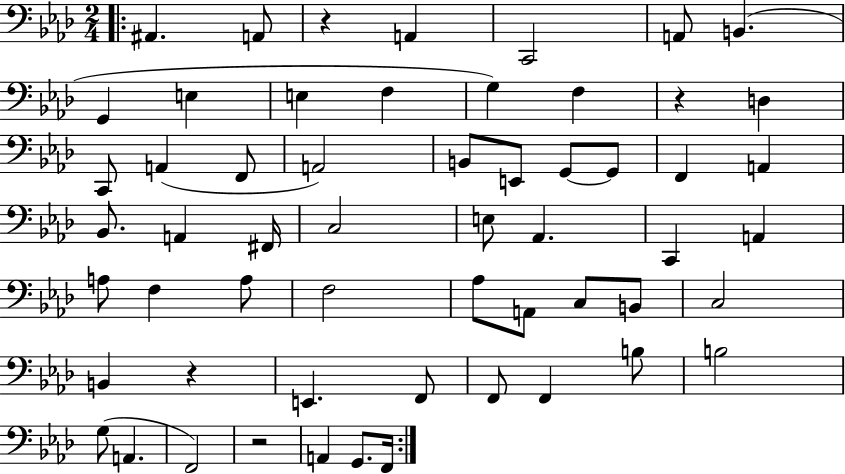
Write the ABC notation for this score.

X:1
T:
M:2/4
L:1/8
K:Ab clef=bass
|: ^A,,3 =A,, | z2 =A,,2 | C,,4 | =A,, (=B,,3 |
G,,2 =E,2 | =E,2 F,2 | G,2) F,2 | z2 =D,2 |
C,, (=A,,2 F,, | =A,,4) | =B,, =E,, G,,- G,, | F,,2 =A,,2 |
B,,3/2 =A,,2 ^F,,/2 | C,4 | =E, A,,3 | C,,2 =A,,2 |
=A, F,2 =A, | F,4 | A, =A,, C, =B,, | C,4 |
=B,,2 z2 | =E,,3 F,, | F,, F,,2 =B, | =B,4 |
(G, =A,,3 | F,,4) | z4 | =A,,2 G,,3/2 F,,/2 :|